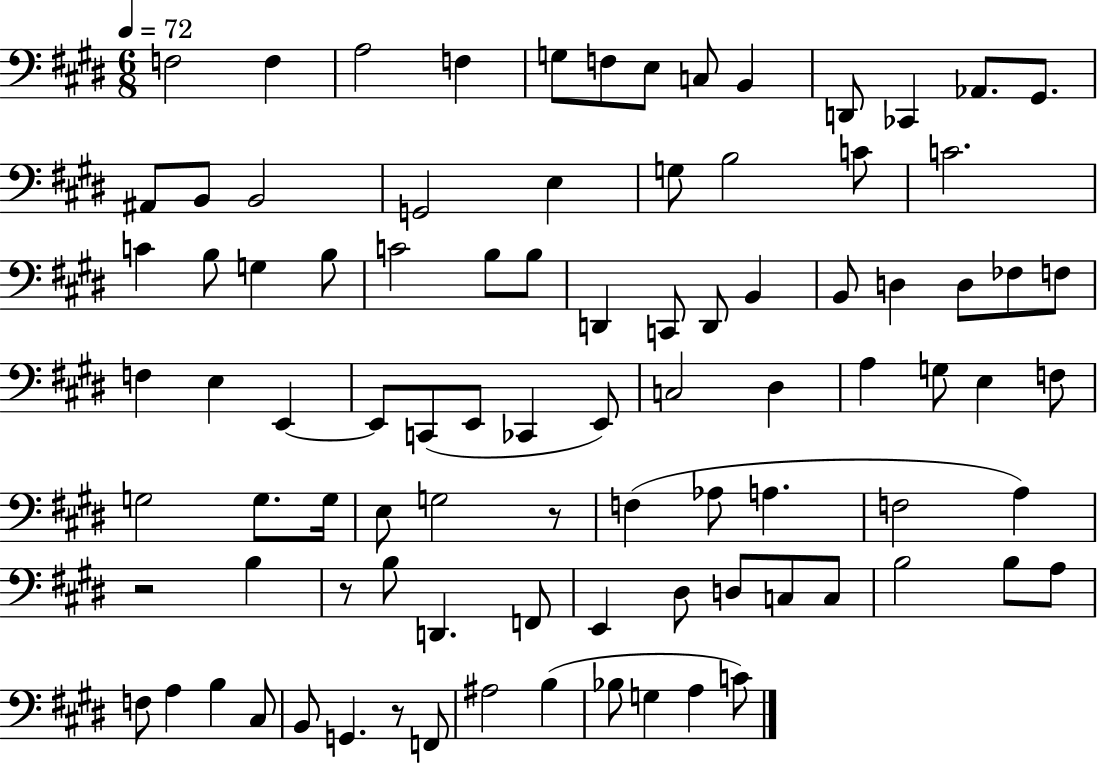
{
  \clef bass
  \numericTimeSignature
  \time 6/8
  \key e \major
  \tempo 4 = 72
  f2 f4 | a2 f4 | g8 f8 e8 c8 b,4 | d,8 ces,4 aes,8. gis,8. | \break ais,8 b,8 b,2 | g,2 e4 | g8 b2 c'8 | c'2. | \break c'4 b8 g4 b8 | c'2 b8 b8 | d,4 c,8 d,8 b,4 | b,8 d4 d8 fes8 f8 | \break f4 e4 e,4~ | e,8 c,8( e,8 ces,4 e,8) | c2 dis4 | a4 g8 e4 f8 | \break g2 g8. g16 | e8 g2 r8 | f4( aes8 a4. | f2 a4) | \break r2 b4 | r8 b8 d,4. f,8 | e,4 dis8 d8 c8 c8 | b2 b8 a8 | \break f8 a4 b4 cis8 | b,8 g,4. r8 f,8 | ais2 b4( | bes8 g4 a4 c'8) | \break \bar "|."
}